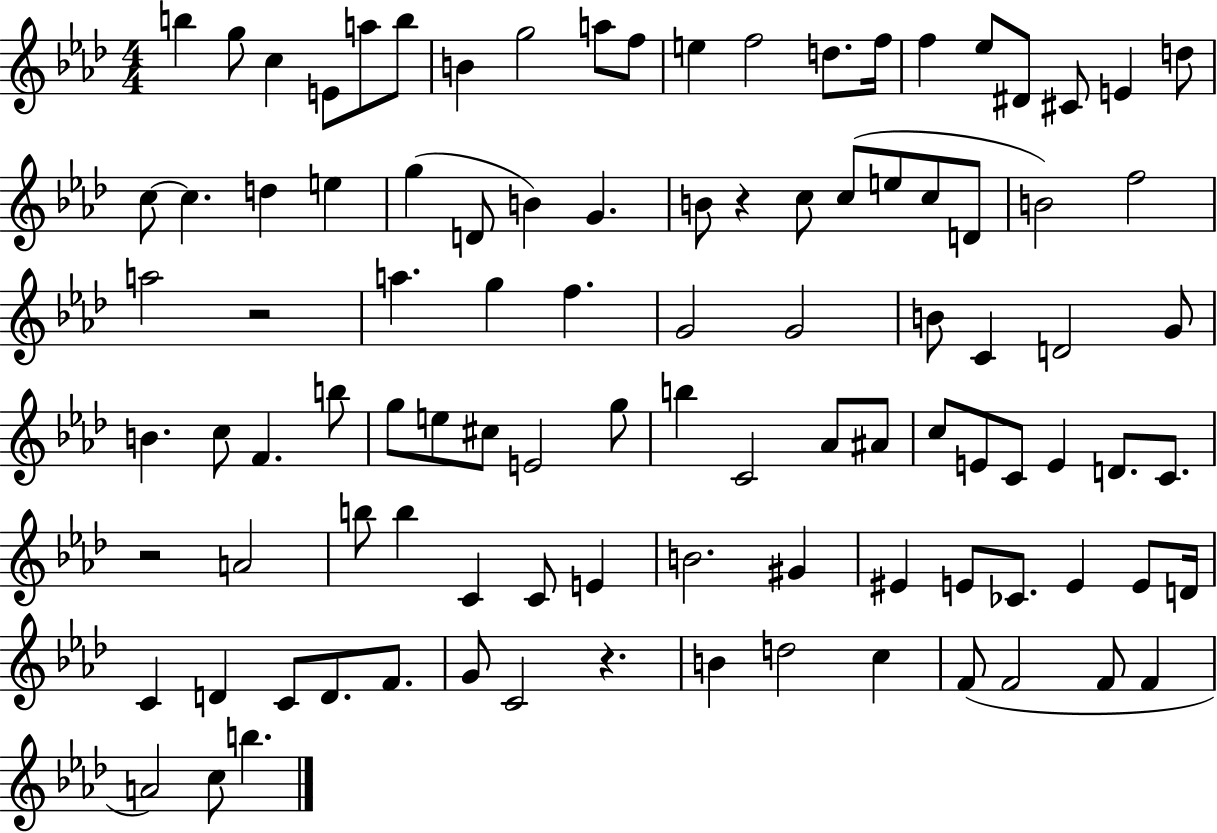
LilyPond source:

{
  \clef treble
  \numericTimeSignature
  \time 4/4
  \key aes \major
  b''4 g''8 c''4 e'8 a''8 b''8 | b'4 g''2 a''8 f''8 | e''4 f''2 d''8. f''16 | f''4 ees''8 dis'8 cis'8 e'4 d''8 | \break c''8~ c''4. d''4 e''4 | g''4( d'8 b'4) g'4. | b'8 r4 c''8 c''8( e''8 c''8 d'8 | b'2) f''2 | \break a''2 r2 | a''4. g''4 f''4. | g'2 g'2 | b'8 c'4 d'2 g'8 | \break b'4. c''8 f'4. b''8 | g''8 e''8 cis''8 e'2 g''8 | b''4 c'2 aes'8 ais'8 | c''8 e'8 c'8 e'4 d'8. c'8. | \break r2 a'2 | b''8 b''4 c'4 c'8 e'4 | b'2. gis'4 | eis'4 e'8 ces'8. e'4 e'8 d'16 | \break c'4 d'4 c'8 d'8. f'8. | g'8 c'2 r4. | b'4 d''2 c''4 | f'8( f'2 f'8 f'4 | \break a'2) c''8 b''4. | \bar "|."
}